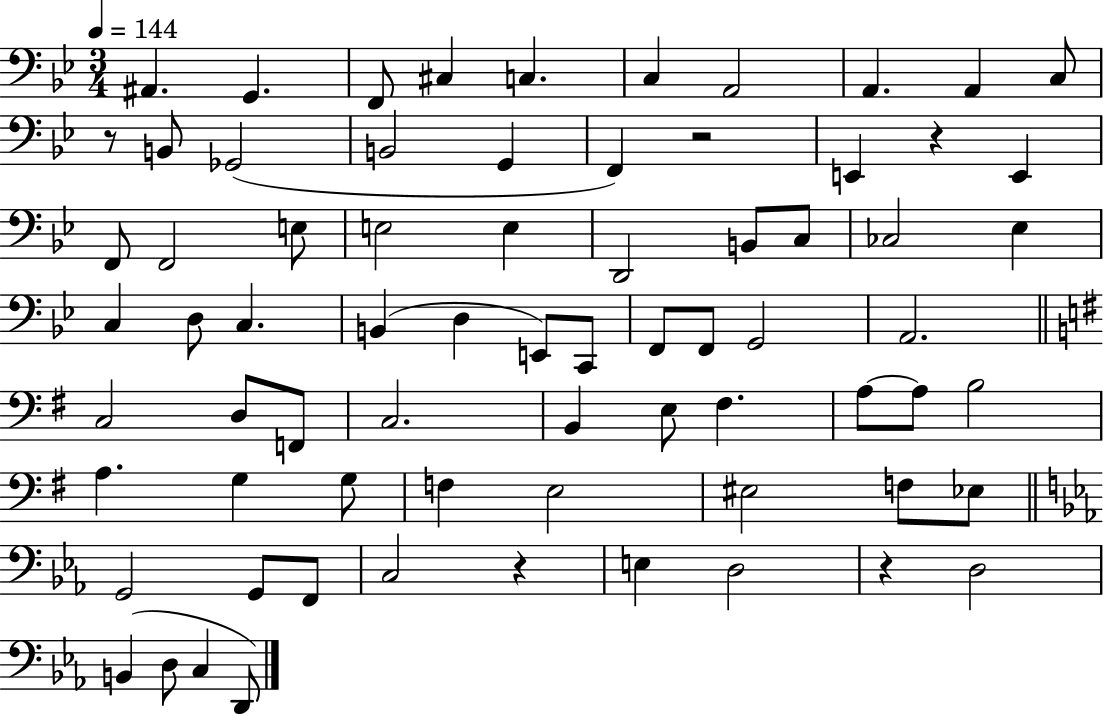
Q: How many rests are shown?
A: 5